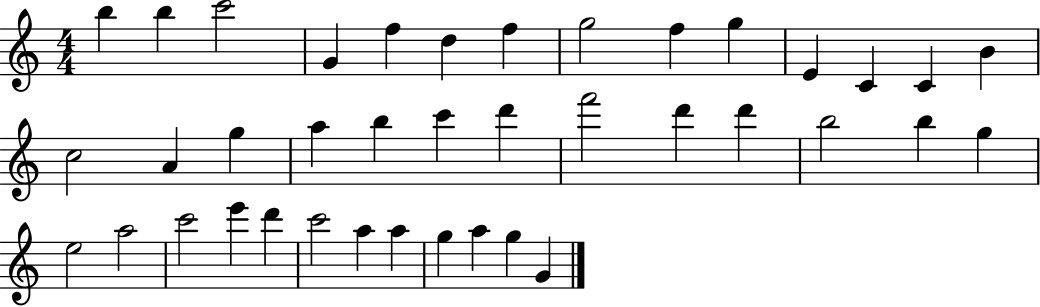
{
  \clef treble
  \numericTimeSignature
  \time 4/4
  \key c \major
  b''4 b''4 c'''2 | g'4 f''4 d''4 f''4 | g''2 f''4 g''4 | e'4 c'4 c'4 b'4 | \break c''2 a'4 g''4 | a''4 b''4 c'''4 d'''4 | f'''2 d'''4 d'''4 | b''2 b''4 g''4 | \break e''2 a''2 | c'''2 e'''4 d'''4 | c'''2 a''4 a''4 | g''4 a''4 g''4 g'4 | \break \bar "|."
}